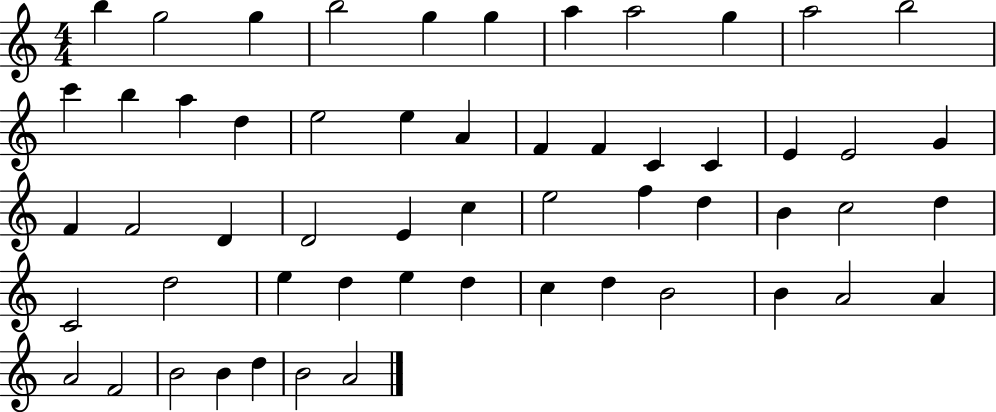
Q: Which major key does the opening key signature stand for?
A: C major